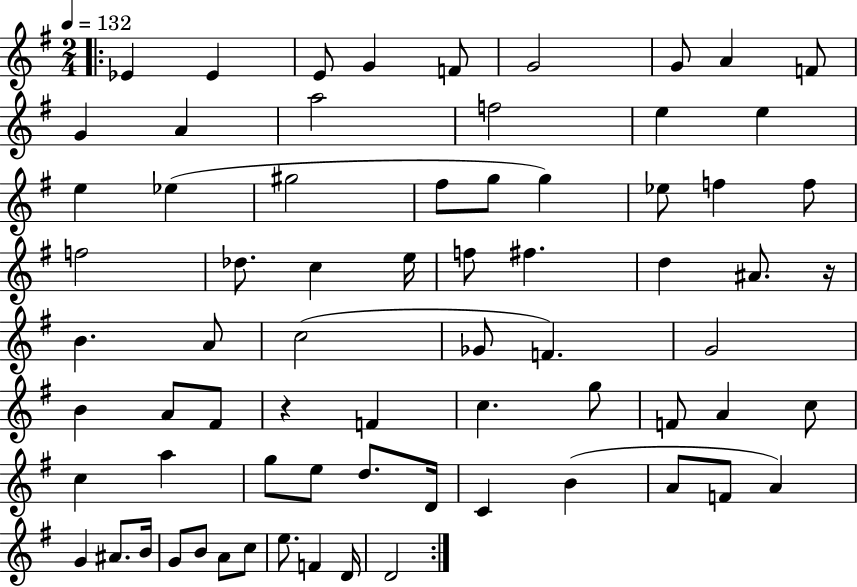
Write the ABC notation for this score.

X:1
T:
M:2/4
L:1/8
Q:1/4=132
K:G
|: _E2 _E2 | E G2 =F | G4 | G A2 =F |
G2 A2 | a4 | =f4 | e2 e2 |
e2 (_e2 | ^g4 | f g g2) | _e =f2 =f |
=f4 | _d3/2 c2 e/2 | =f ^f3 | d2 ^A3/2 z/2 |
B3 A | (c4 | _G =F3) | G4 |
B2 A F | z2 =F2 | c3 g | =F A2 c |
c2 a2 | g e d3/2 D/2 | C2 (B2 | A =F A2) |
G2 ^A3/2 B/2 | G B A c | e3/2 =F2 D/2 | D4 :|